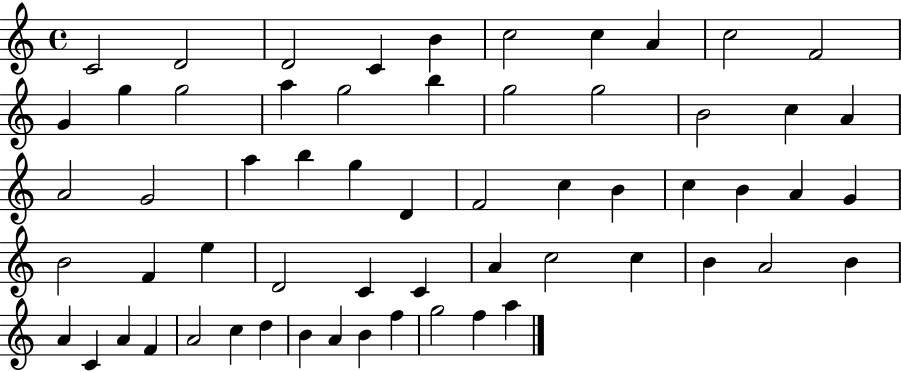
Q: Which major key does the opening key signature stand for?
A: C major